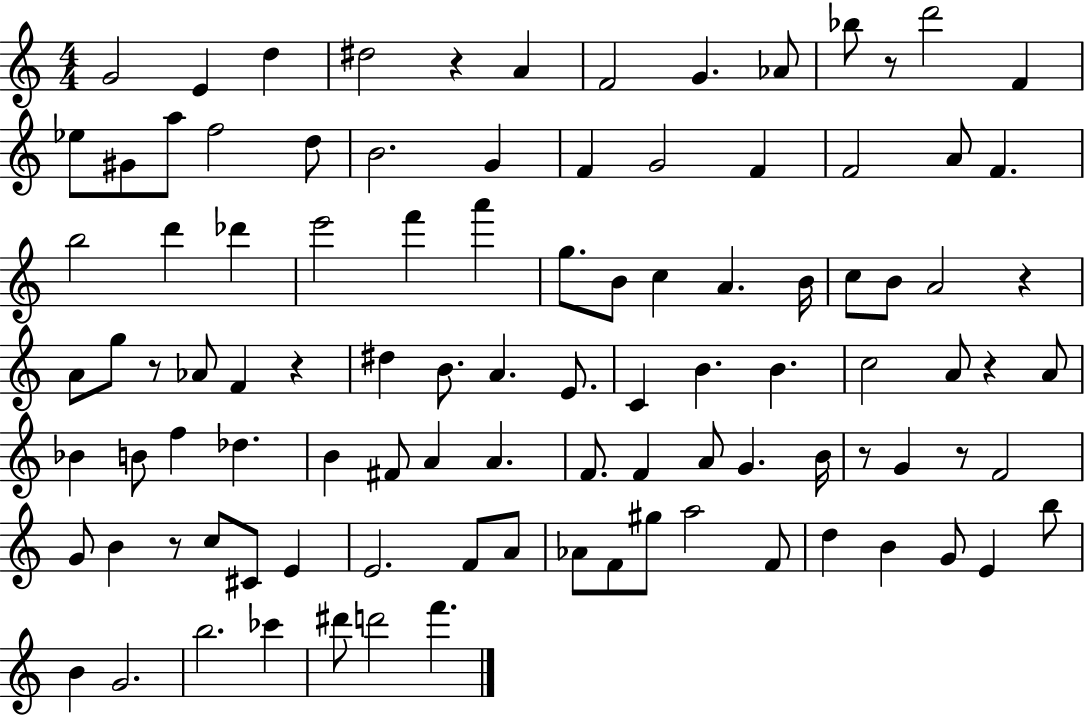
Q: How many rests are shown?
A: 9